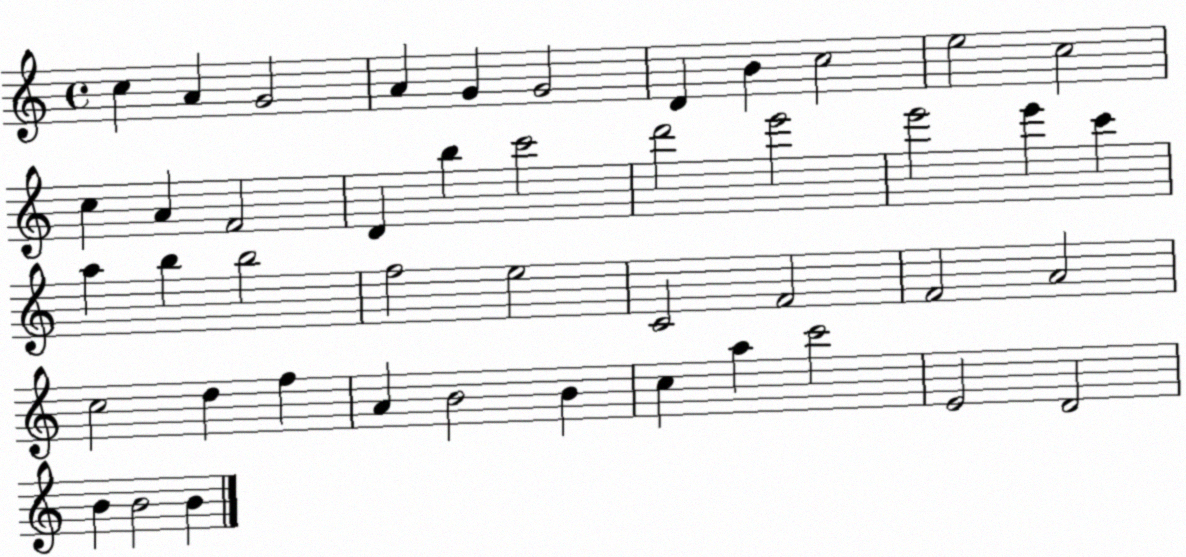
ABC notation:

X:1
T:
M:C
L:1/8
K:C
c2 A2 G4 | A2 G2 G4 | D2 B2 c4 | e4 c4 |
c2 A2 F4 | D2 b2 c'4 | d'4 e'4 | e'4 e'2 c'2 |
a2 b2 b4 | f4 e4 | C4 F4 | F4 A4 |
c4 d2 f2 | A2 B4 B2 | c2 a2 c'4 | E4 D4 |
B2 B4 B2 |]